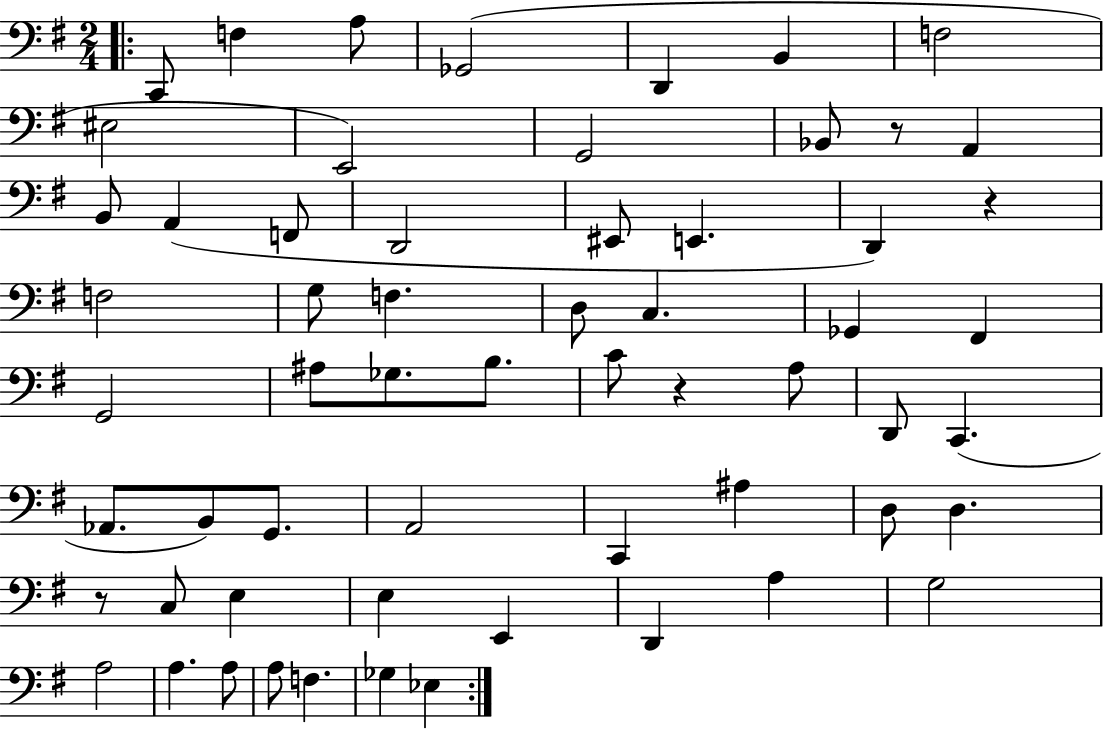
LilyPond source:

{
  \clef bass
  \numericTimeSignature
  \time 2/4
  \key g \major
  \repeat volta 2 { \bar ".|:" c,8 f4 a8 | ges,2( | d,4 b,4 | f2 | \break eis2 | e,2) | g,2 | bes,8 r8 a,4 | \break b,8 a,4( f,8 | d,2 | eis,8 e,4. | d,4) r4 | \break f2 | g8 f4. | d8 c4. | ges,4 fis,4 | \break g,2 | ais8 ges8. b8. | c'8 r4 a8 | d,8 c,4.( | \break aes,8. b,8) g,8. | a,2 | c,4 ais4 | d8 d4. | \break r8 c8 e4 | e4 e,4 | d,4 a4 | g2 | \break a2 | a4. a8 | a8 f4. | ges4 ees4 | \break }
}